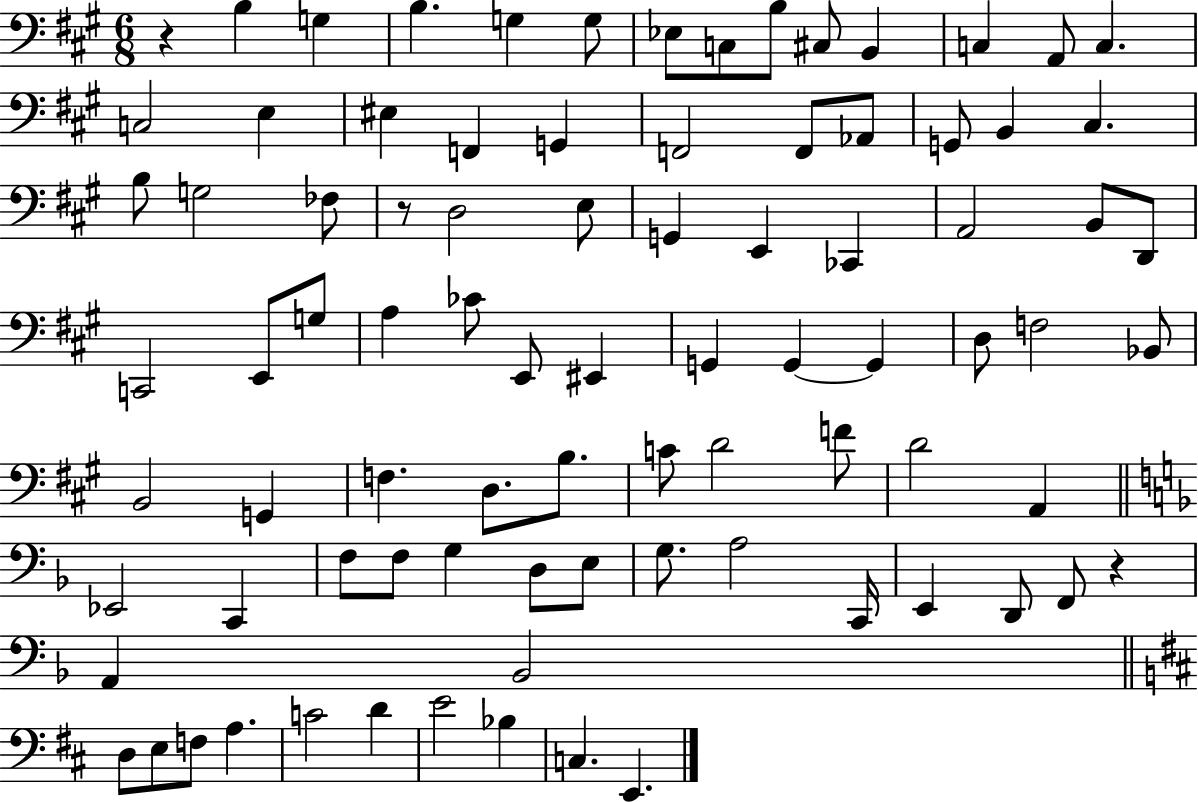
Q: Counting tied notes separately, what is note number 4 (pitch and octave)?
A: G3